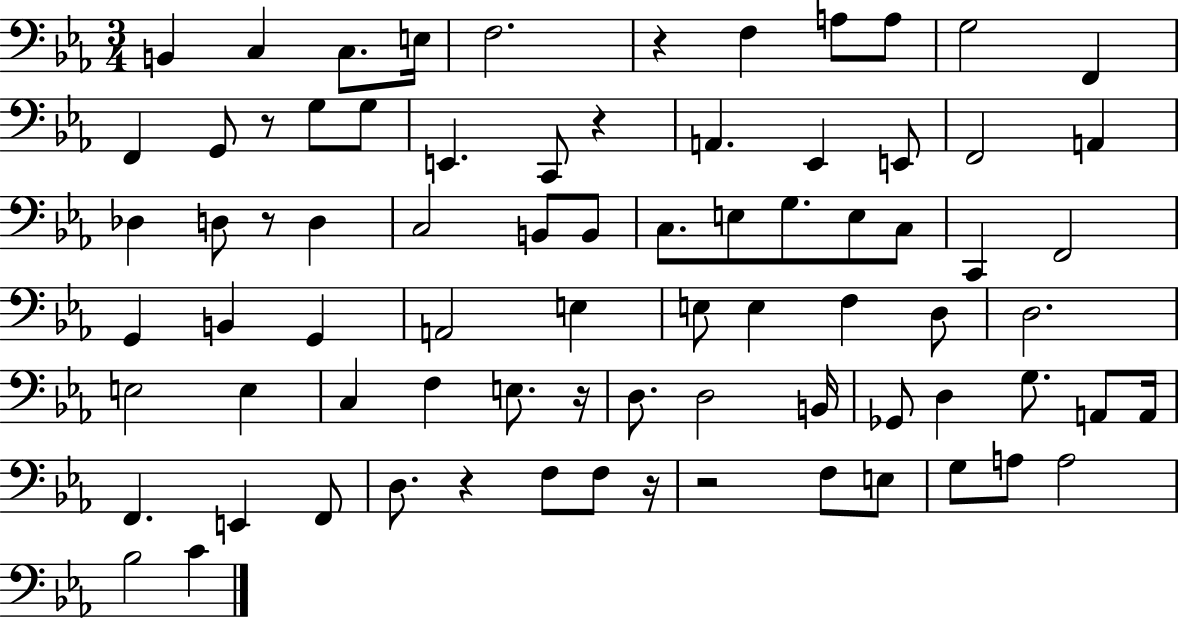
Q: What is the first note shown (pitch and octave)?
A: B2